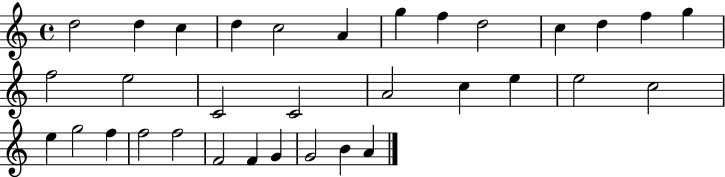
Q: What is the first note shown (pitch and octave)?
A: D5